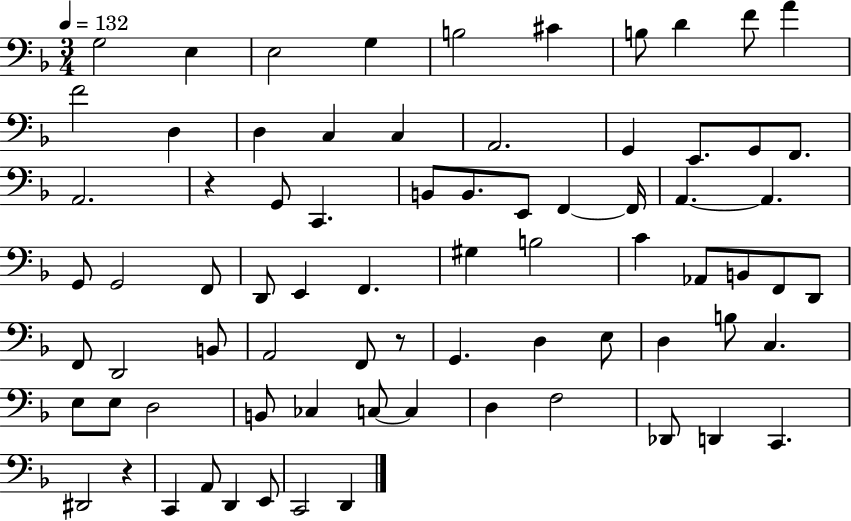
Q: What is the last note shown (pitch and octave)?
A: D2